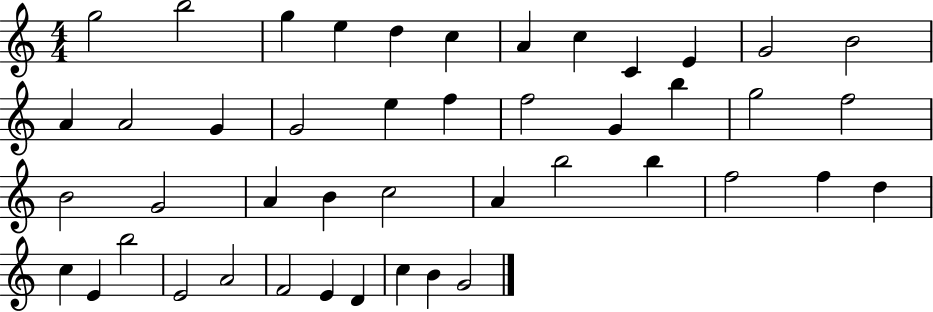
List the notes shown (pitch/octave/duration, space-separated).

G5/h B5/h G5/q E5/q D5/q C5/q A4/q C5/q C4/q E4/q G4/h B4/h A4/q A4/h G4/q G4/h E5/q F5/q F5/h G4/q B5/q G5/h F5/h B4/h G4/h A4/q B4/q C5/h A4/q B5/h B5/q F5/h F5/q D5/q C5/q E4/q B5/h E4/h A4/h F4/h E4/q D4/q C5/q B4/q G4/h